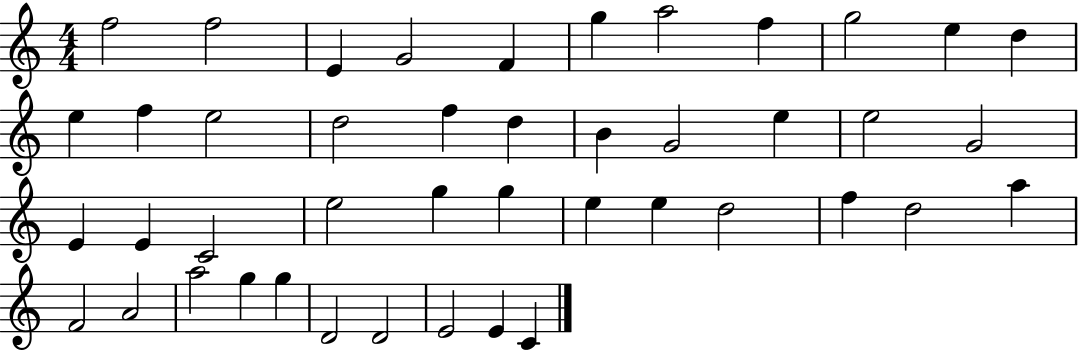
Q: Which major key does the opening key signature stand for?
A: C major